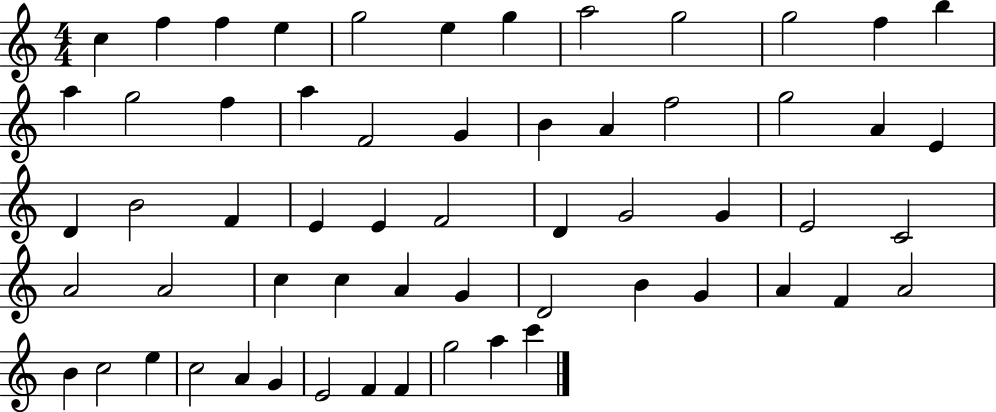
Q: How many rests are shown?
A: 0